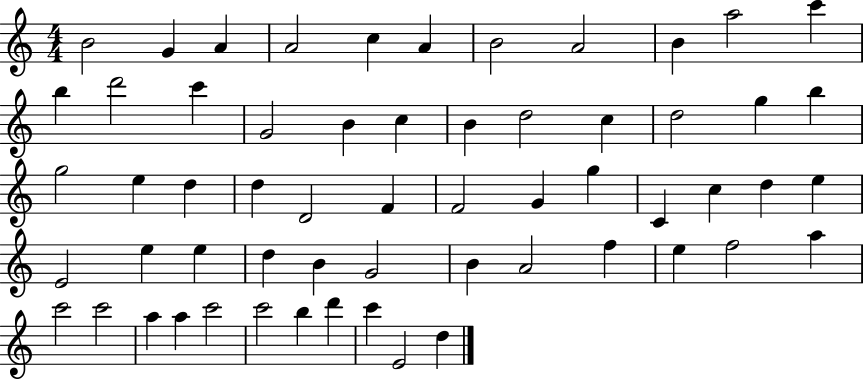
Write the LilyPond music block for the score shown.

{
  \clef treble
  \numericTimeSignature
  \time 4/4
  \key c \major
  b'2 g'4 a'4 | a'2 c''4 a'4 | b'2 a'2 | b'4 a''2 c'''4 | \break b''4 d'''2 c'''4 | g'2 b'4 c''4 | b'4 d''2 c''4 | d''2 g''4 b''4 | \break g''2 e''4 d''4 | d''4 d'2 f'4 | f'2 g'4 g''4 | c'4 c''4 d''4 e''4 | \break e'2 e''4 e''4 | d''4 b'4 g'2 | b'4 a'2 f''4 | e''4 f''2 a''4 | \break c'''2 c'''2 | a''4 a''4 c'''2 | c'''2 b''4 d'''4 | c'''4 e'2 d''4 | \break \bar "|."
}